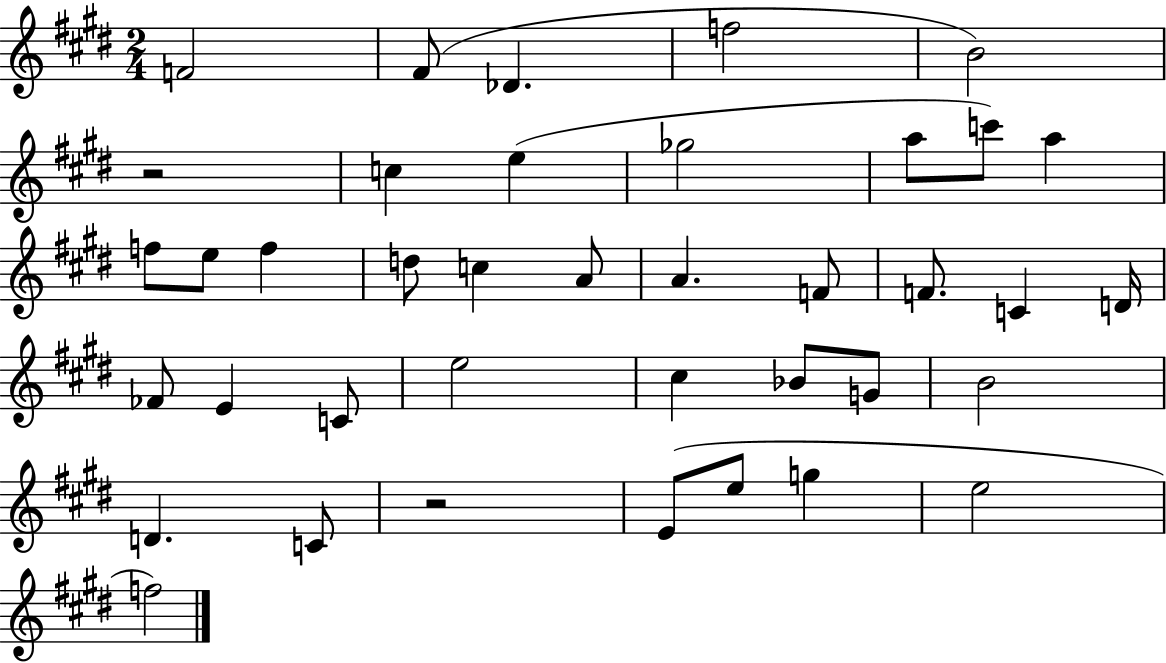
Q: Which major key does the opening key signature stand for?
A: E major